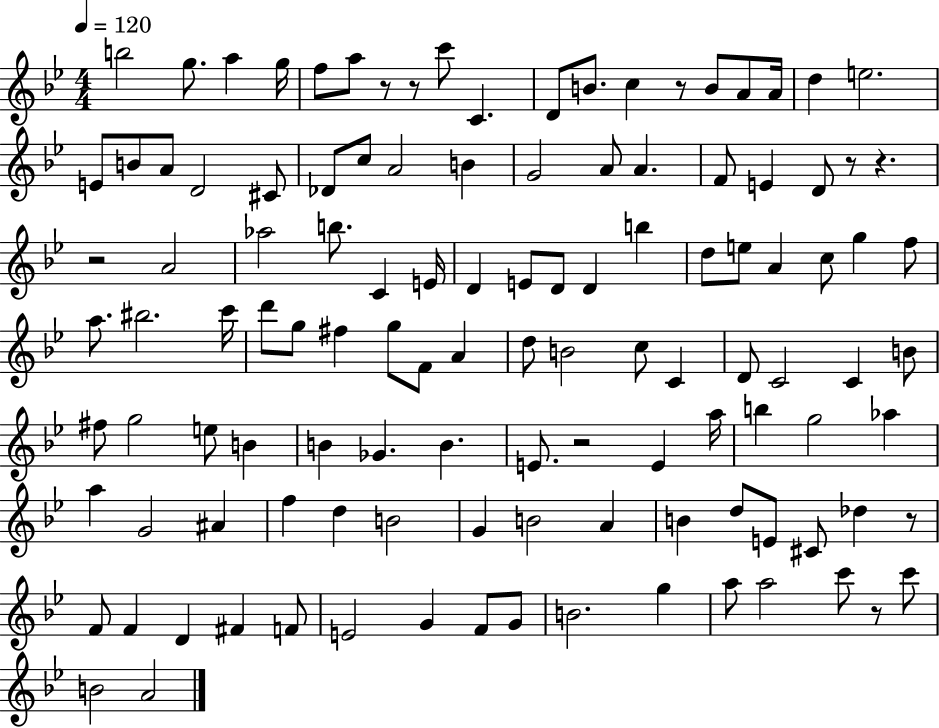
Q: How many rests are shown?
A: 9